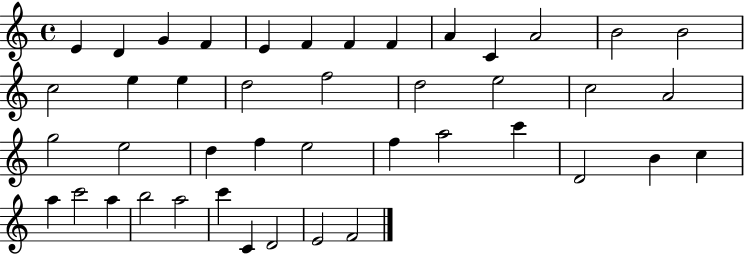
X:1
T:
M:C
L:1/8
K:C
E2 D2 G2 F2 | E2 F2 F2 F2 | A2 C2 A4 | B4 B4 |
c4 e2 e2 | d4 f4 | d4 e4 | c4 A4 |
g4 e4 | d2 f2 e4 | f2 a4 c'2 | D4 B2 c2 |
a2 c'4 a2 | b4 a4 | c'2 C2 D4 | E4 F4 |]